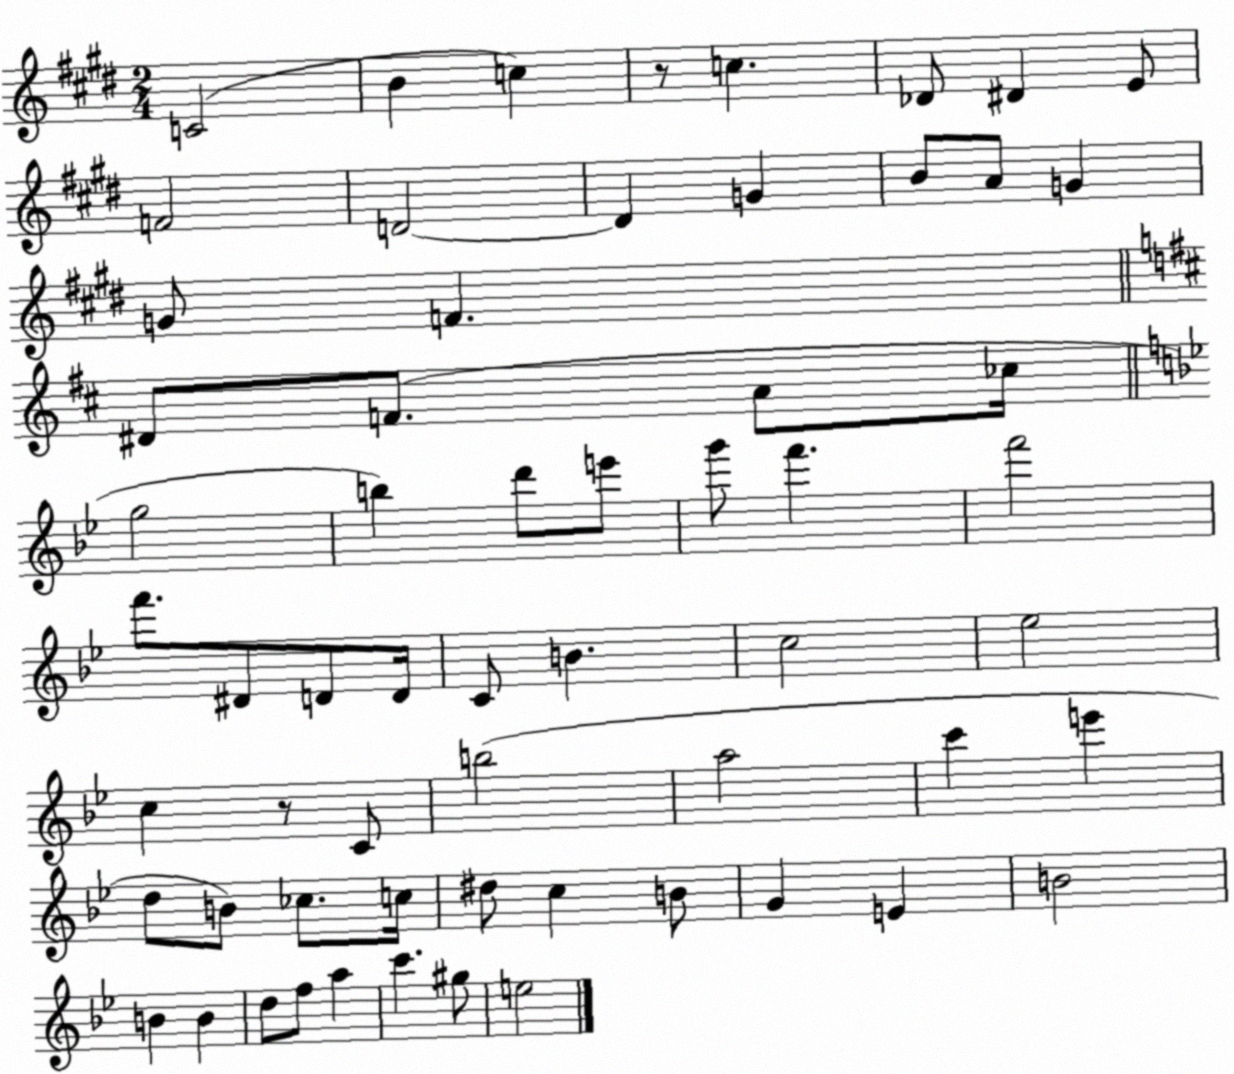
X:1
T:
M:2/4
L:1/8
K:E
(=C4 | B2 =c2) | z =c3 | _D ^D2 E |
=F4 | =D4- | =D2 =G2 | B A =G2 |
=G =F3 ||
K:D
^D (=F3/2 A _c/2 ||
K:Bb
g4 | =b2) d' =e' | g' f'3 | f'4 |
f'3/2 ^D =D =D/2 | C =B3 | c4 | e4 |
c2 z C | (=b4 | a4 | c'2 =e'2 |
d =B) _c3/2 =c/2 | ^d c2 =B | G2 =E2 | =B4 |
=B2 =B2 | d f a2 | c'3 ^g | =e4 |]